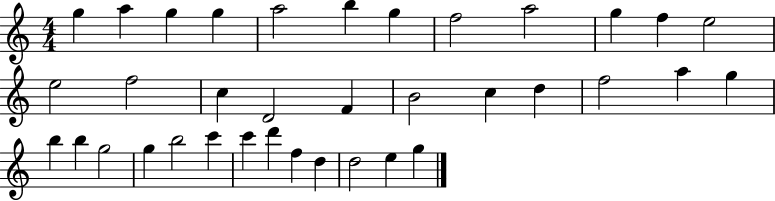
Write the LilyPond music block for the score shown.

{
  \clef treble
  \numericTimeSignature
  \time 4/4
  \key c \major
  g''4 a''4 g''4 g''4 | a''2 b''4 g''4 | f''2 a''2 | g''4 f''4 e''2 | \break e''2 f''2 | c''4 d'2 f'4 | b'2 c''4 d''4 | f''2 a''4 g''4 | \break b''4 b''4 g''2 | g''4 b''2 c'''4 | c'''4 d'''4 f''4 d''4 | d''2 e''4 g''4 | \break \bar "|."
}